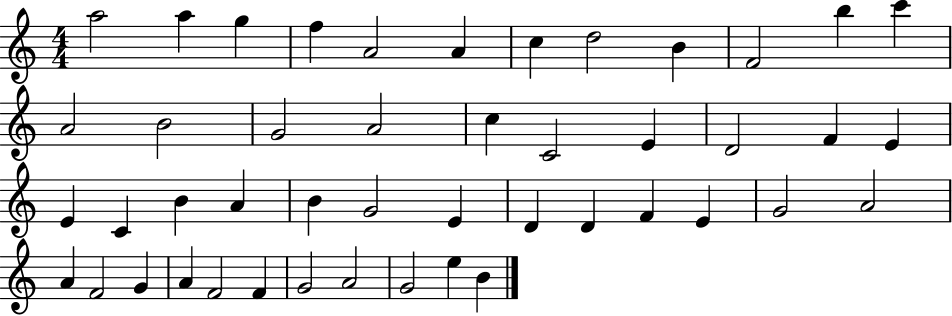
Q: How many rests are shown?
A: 0